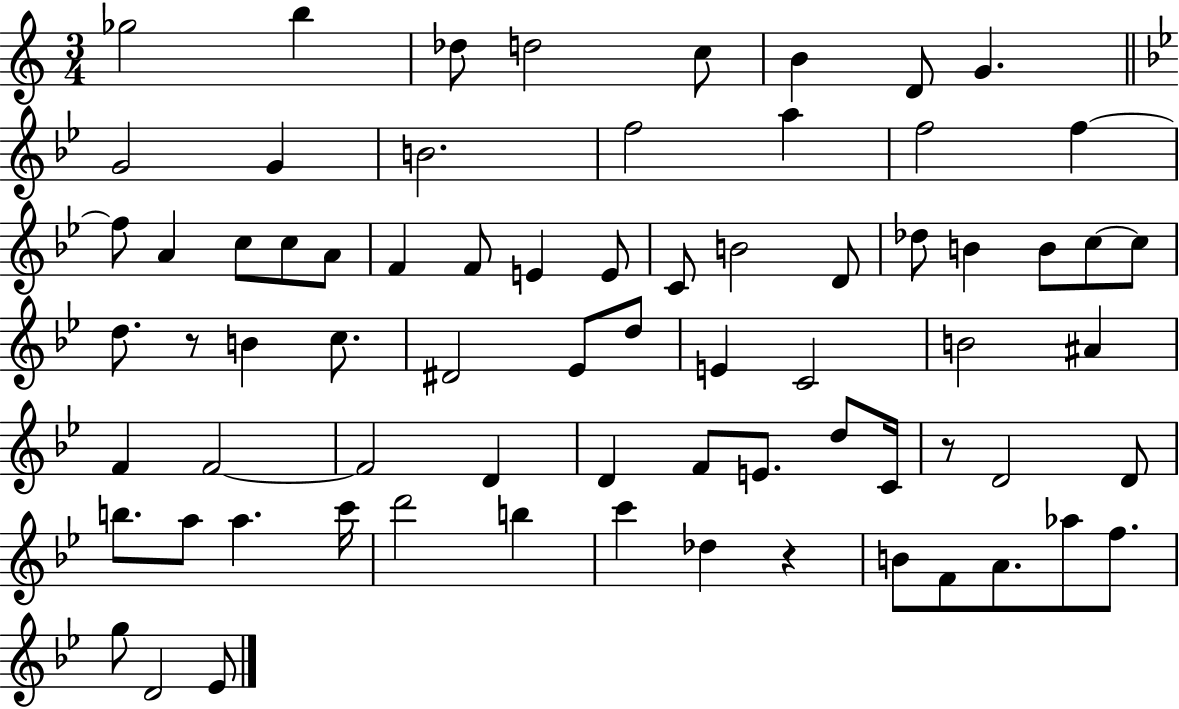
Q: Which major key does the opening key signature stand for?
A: C major